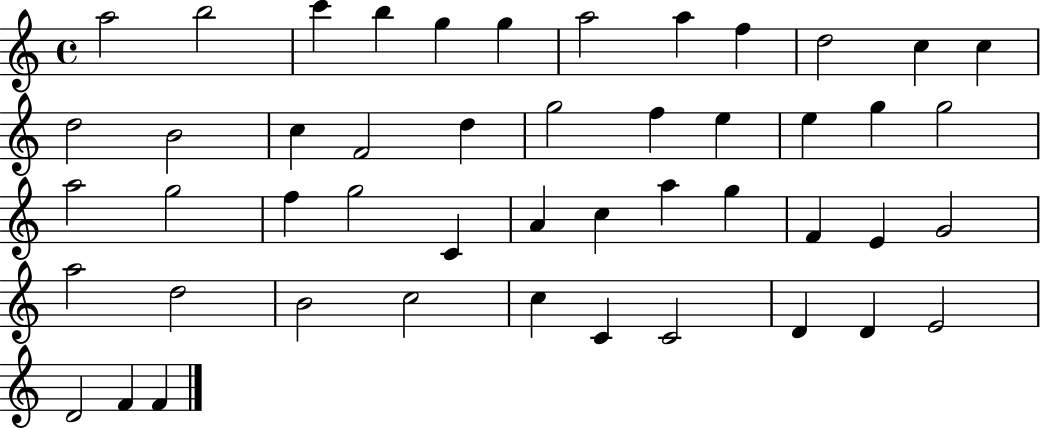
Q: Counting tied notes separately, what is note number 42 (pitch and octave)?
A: C4